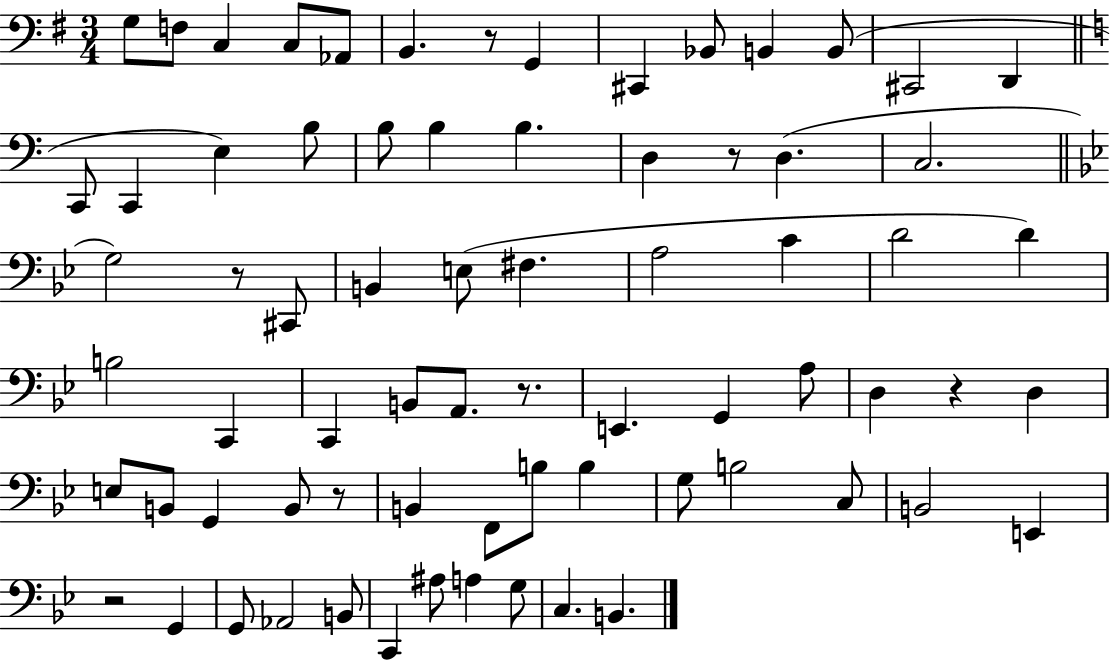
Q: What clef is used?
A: bass